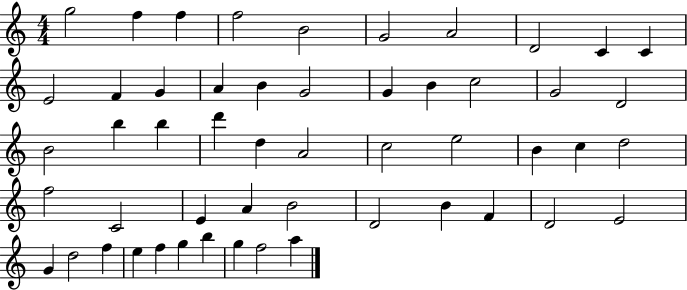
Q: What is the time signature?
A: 4/4